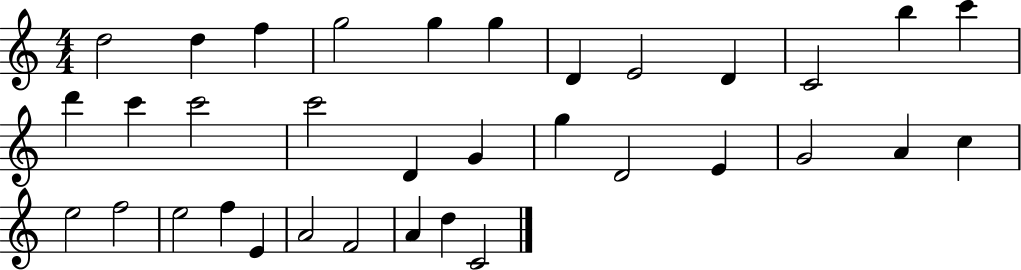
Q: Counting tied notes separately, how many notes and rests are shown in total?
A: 34